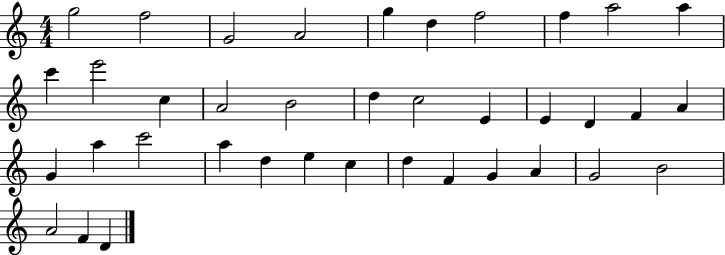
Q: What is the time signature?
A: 4/4